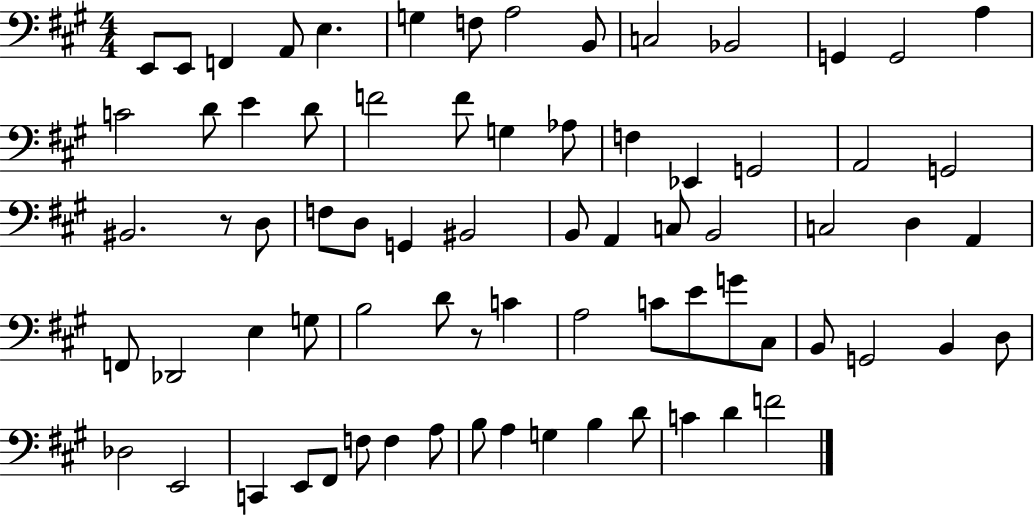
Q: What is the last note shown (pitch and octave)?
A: F4